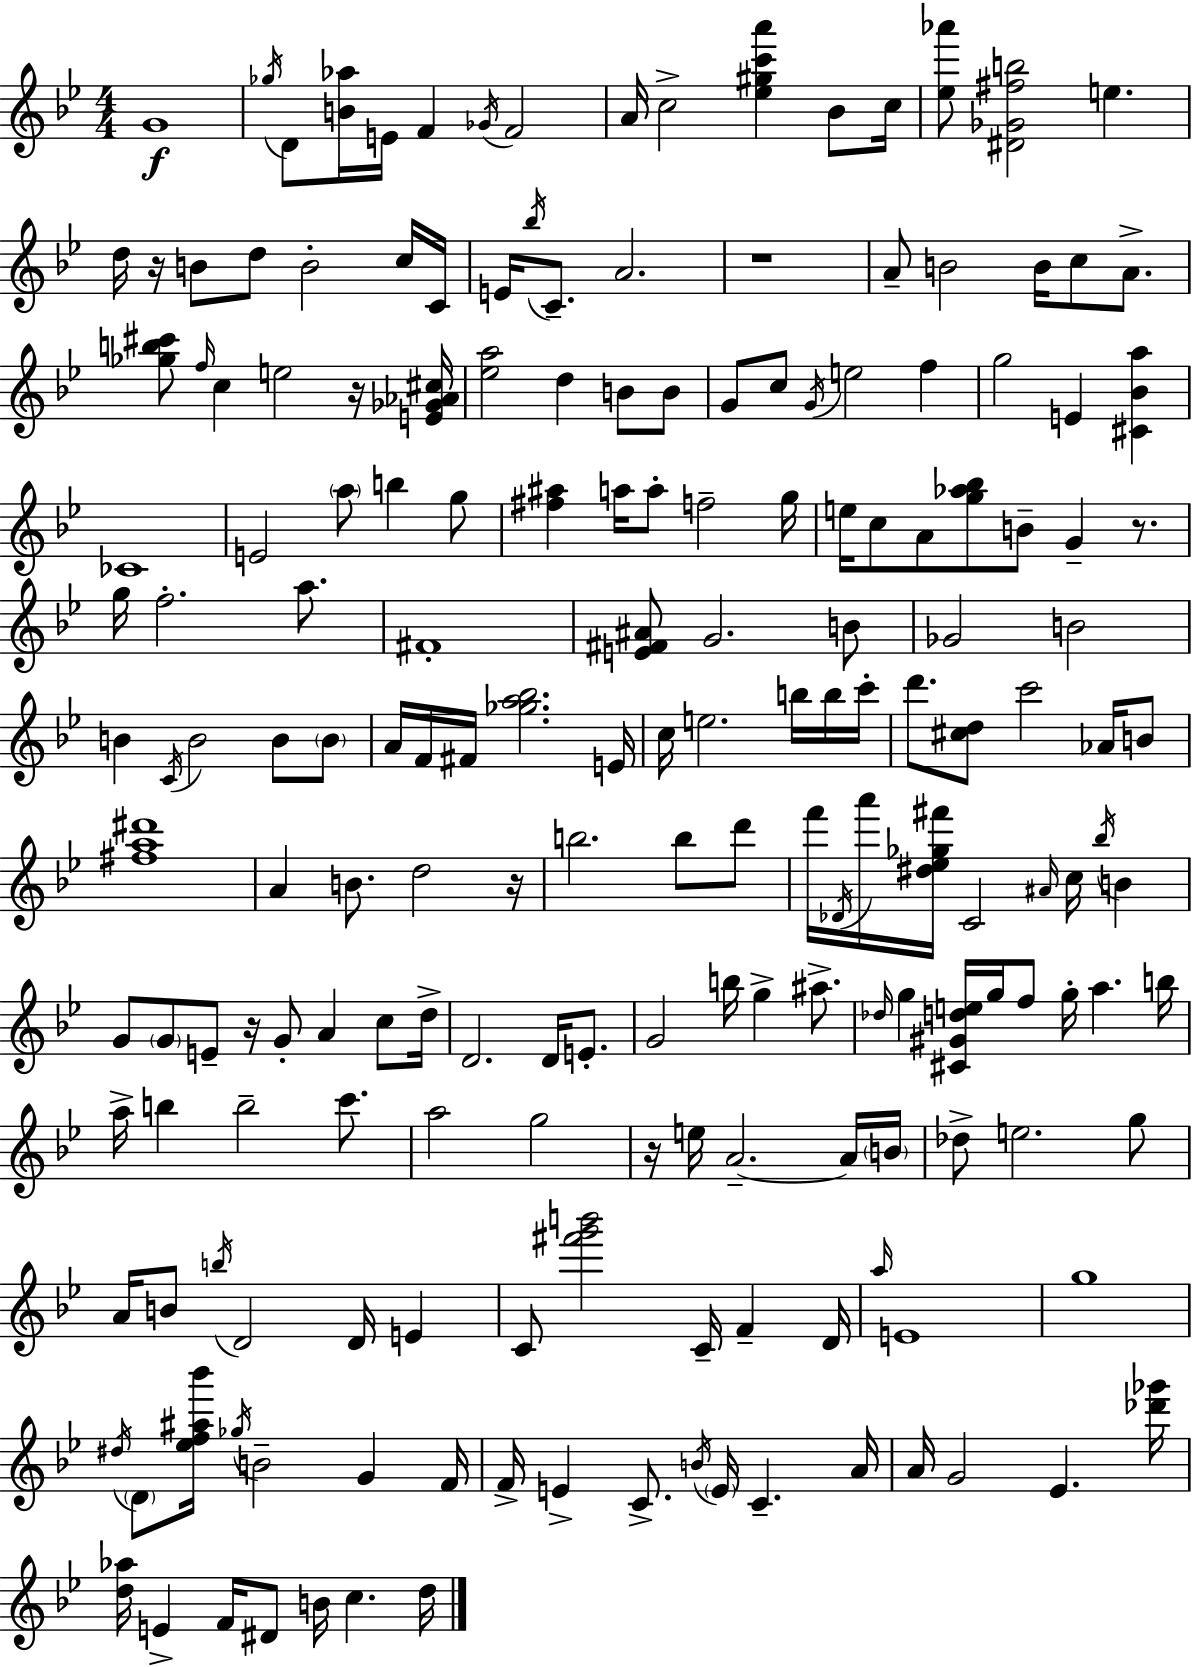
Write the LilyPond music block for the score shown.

{
  \clef treble
  \numericTimeSignature
  \time 4/4
  \key g \minor
  g'1\f | \acciaccatura { ges''16 } d'8 <b' aes''>16 e'16 f'4 \acciaccatura { ges'16 } f'2 | a'16 c''2-> <ees'' gis'' c''' a'''>4 bes'8 c''16 | <ees'' aes'''>8 <dis' ges' fis'' b''>2 e''4. | \break d''16 r16 b'8 d''8 b'2-. c''16 c'16 | e'16 \acciaccatura { bes''16 } c'8.-- a'2. | r1 | a'8-- b'2 b'16 c''8 a'8.-> | \break <ges'' b'' cis'''>8 \grace { f''16 } c''4 e''2 r16 <e' ges' aes' cis''>16 | <ees'' a''>2 d''4 b'8 b'8 | g'8 c''8 \acciaccatura { g'16 } e''2 f''4 | g''2 e'4 <cis' bes' a''>4 | \break ces'1 | e'2 \parenthesize a''8 b''4 g''8 | <fis'' ais''>4 a''16 a''8-. f''2-- g''16 | e''16 c''8 a'8 <g'' aes'' bes''>8 b'8-- g'4-- r8. | \break g''16 f''2.-. a''8. | fis'1-. | <e' fis' ais'>8 g'2. b'8 | ges'2 b'2 | \break b'4 \acciaccatura { c'16 } b'2 b'8 \parenthesize b'8 | a'16 f'16 fis'16 <ges'' a'' bes''>2. e'16 | c''16 e''2. b''16 b''16 c'''16-. | d'''8. <cis'' d''>8 c'''2 aes'16 b'8 | \break <fis'' a'' dis'''>1 | a'4 b'8. d''2 r16 | b''2. b''8 d'''8 | f'''16 \acciaccatura { des'16 } a'''16 <dis'' ees'' ges'' fis'''>16 c'2 \grace { ais'16 } c''16 \acciaccatura { bes''16 } b'4 | \break g'8 \parenthesize g'8 e'8-- r16 g'8-. a'4 c''8 d''16-> | d'2. d'16 e'8.-. | g'2 b''16 g''4-> ais''8.-> | \grace { des''16 } g''4 <cis' gis' d'' e''>16 g''16 f''8 g''16-. a''4. b''16 | \break a''16-> b''4 b''2-- c'''8. | a''2 g''2 | r16 e''16 a'2.--~ a'16 \parenthesize b'16 | des''8-> e''2. g''8 | \break a'16 b'8 \acciaccatura { b''16 } d'2 d'16 e'4 | c'8 <fis''' g''' b'''>2 c'16-- f'4-- d'16 | \grace { a''16 } e'1 | g''1 | \break \acciaccatura { dis''16 } \parenthesize d'8 <ees'' f'' ais'' bes'''>16 \acciaccatura { ges''16 } b'2-- g'4 f'16 | f'16-> e'4-> c'8.-> \acciaccatura { b'16 } \parenthesize e'16 c'4.-- a'16 | a'16 g'2 ees'4. <des''' ges'''>16 | <d'' aes''>16 e'4-> f'16 dis'8 b'16 c''4. d''16 | \break \bar "|."
}